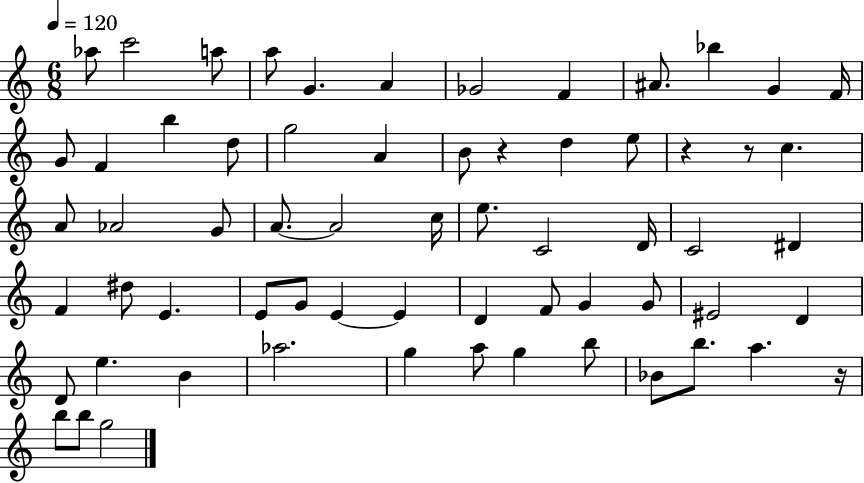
X:1
T:
M:6/8
L:1/8
Q:1/4=120
K:C
_a c'4 =a | a G3 A2 | _G4 F2 | ^A3/2 _b2 G2 F/2 |
G F2 b2 d | g4 A2 | B z2 d2 e | z2 z c3 |
A _A4 G | A3/2- A4 c/2 | e3/2 C4 D/2 | C4 ^D2 |
F2 ^d E3 | E G E2- E2 | D2 F G2 G | ^E4 D2 |
D e3 B2 | _a6 | g2 a g2 b | _B =b3/2 a3 z/2 |
b b g4 |]